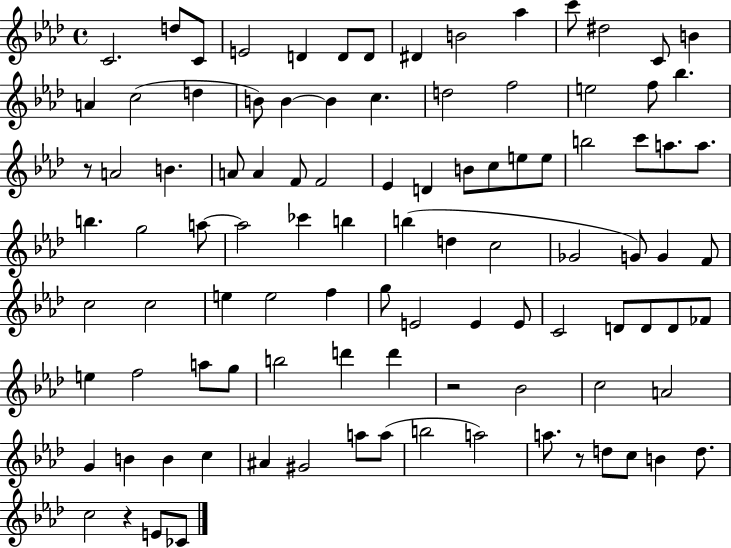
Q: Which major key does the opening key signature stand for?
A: Ab major